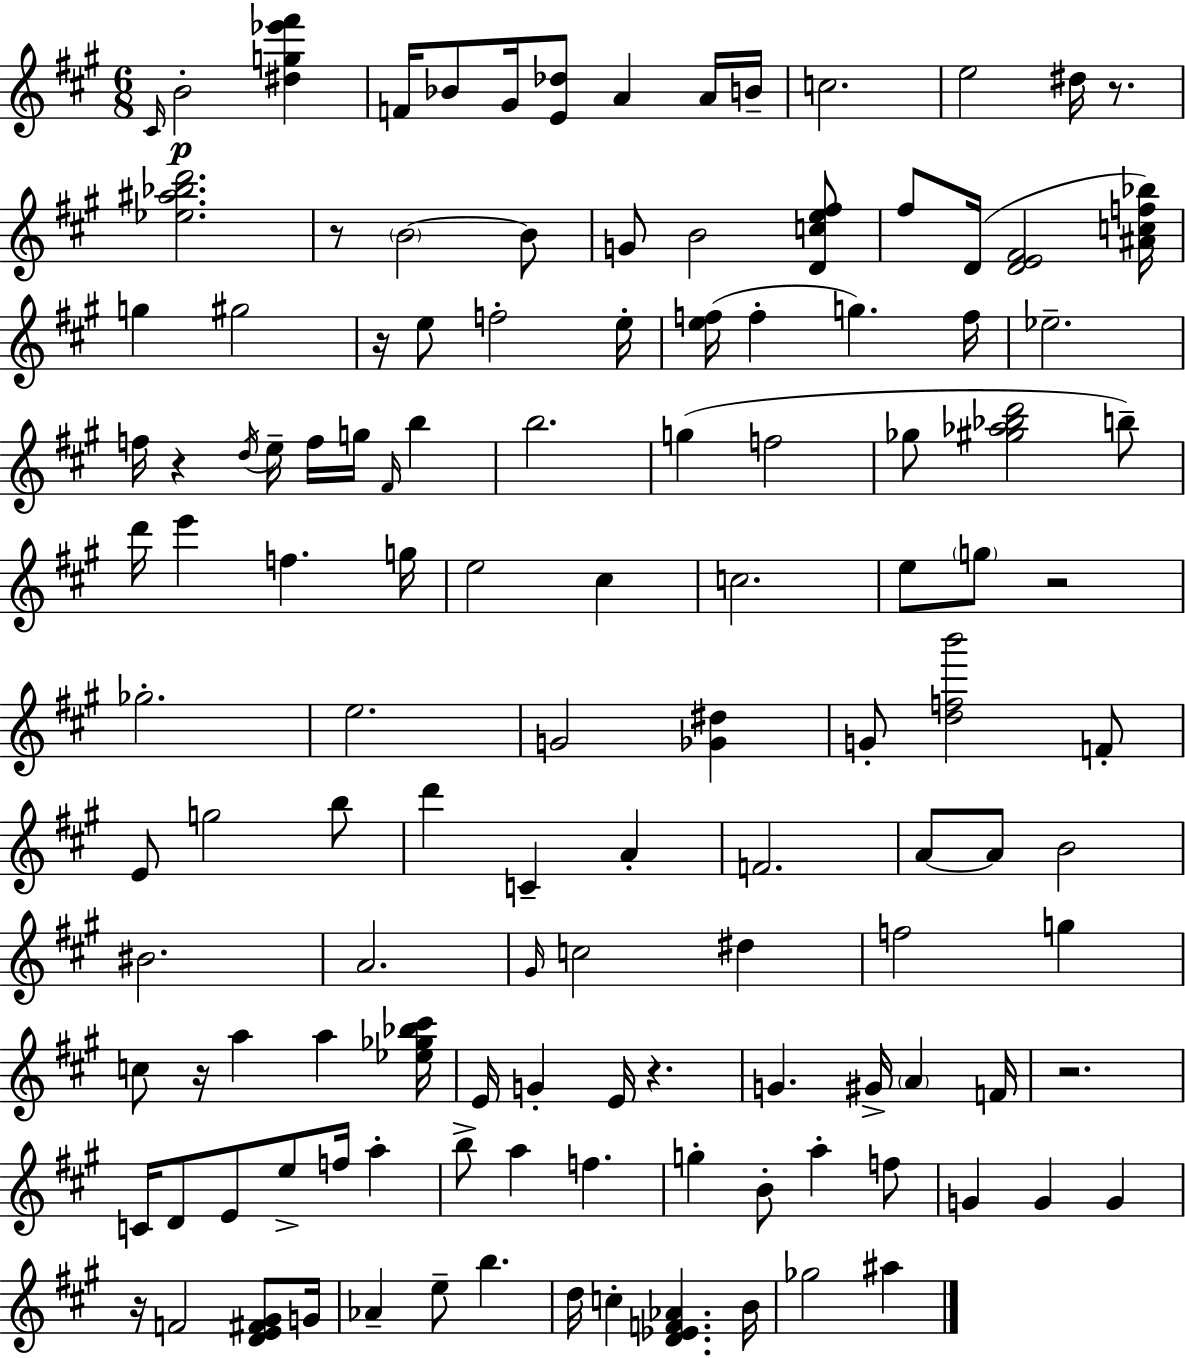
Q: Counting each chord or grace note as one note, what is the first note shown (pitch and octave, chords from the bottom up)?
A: C#4